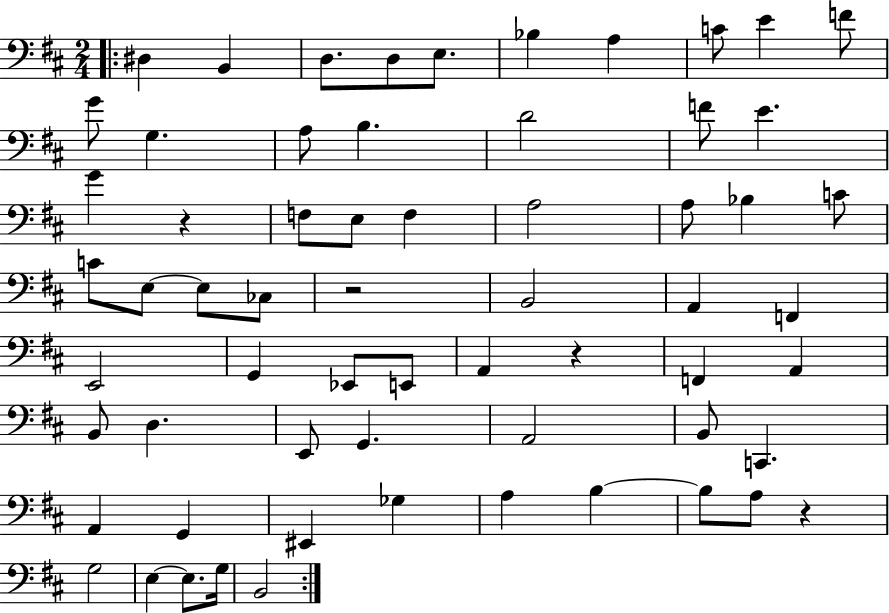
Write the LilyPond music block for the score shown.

{
  \clef bass
  \numericTimeSignature
  \time 2/4
  \key d \major
  \repeat volta 2 { \bar ".|:" dis4 b,4 | d8. d8 e8. | bes4 a4 | c'8 e'4 f'8 | \break g'8 g4. | a8 b4. | d'2 | f'8 e'4. | \break g'4 r4 | f8 e8 f4 | a2 | a8 bes4 c'8 | \break c'8 e8~ e8 ces8 | r2 | b,2 | a,4 f,4 | \break e,2 | g,4 ees,8 e,8 | a,4 r4 | f,4 a,4 | \break b,8 d4. | e,8 g,4. | a,2 | b,8 c,4. | \break a,4 g,4 | eis,4 ges4 | a4 b4~ | b8 a8 r4 | \break g2 | e4~ e8. g16 | b,2 | }
}